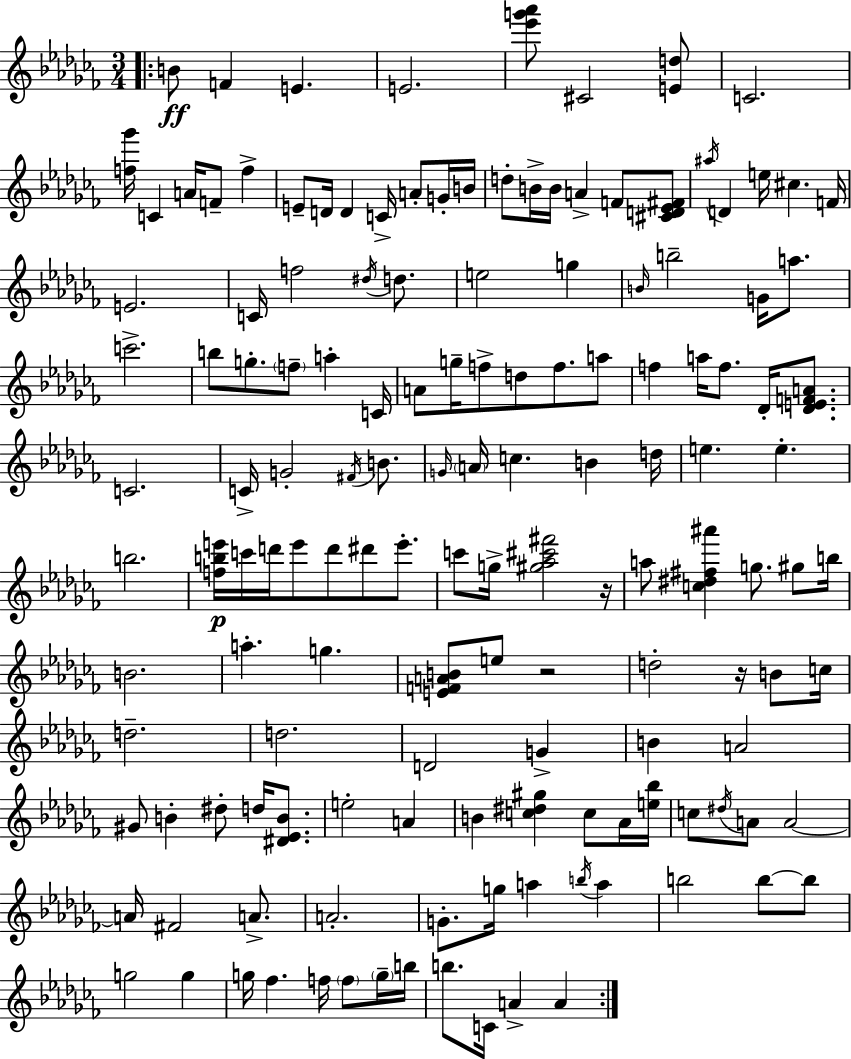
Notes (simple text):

B4/e F4/q E4/q. E4/h. [Eb6,G6,Ab6]/e C#4/h [E4,D5]/e C4/h. [F5,Gb6]/s C4/q A4/s F4/e F5/q E4/e D4/s D4/q C4/s A4/e G4/s B4/s D5/e B4/s B4/s A4/q F4/e [C#4,D4,Eb4,F#4]/e {A#5/s} D4/q E5/s C#5/q. F4/s E4/h. C4/s F5/h {D#5/s} D5/e. E5/h G5/q {B4/s} B5/h G4/s A5/e. C6/h. B5/e G5/e. F5/e A5/q C4/s A4/e G5/s F5/e D5/e F5/e. A5/e F5/q A5/s F5/e. Db4/s [Db4,E4,F4,A4]/e. C4/h. C4/s G4/h {F#4/s} B4/e. {G4/s} A4/s C5/q. B4/q D5/s E5/q. E5/q. B5/h. [F5,B5,E6]/s C6/s D6/s E6/e D6/e D#6/e E6/e. C6/e G5/s [G#5,Ab5,C#6,F#6]/h R/s A5/e [C5,D#5,F#5,A#6]/q G5/e. G#5/e B5/s B4/h. A5/q. G5/q. [E4,F4,A4,B4]/e E5/e R/h D5/h R/s B4/e C5/s D5/h. D5/h. D4/h G4/q B4/q A4/h G#4/e B4/q D#5/e D5/s [D#4,Eb4,B4]/e. E5/h A4/q B4/q [C5,D#5,G#5]/q C5/e Ab4/s [E5,Bb5]/s C5/e {D#5/s} A4/e A4/h A4/s F#4/h A4/e. A4/h. G4/e. G5/s A5/q {B5/s} A5/q B5/h B5/e B5/e G5/h G5/q G5/s Fb5/q. F5/s F5/e G5/s B5/s B5/e. C4/s A4/q A4/q